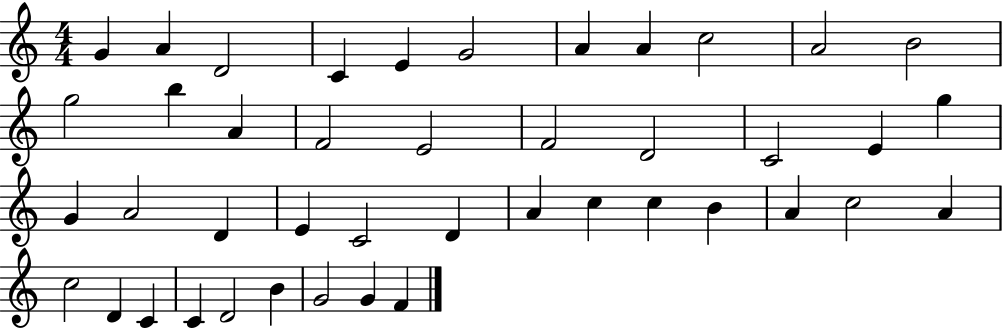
G4/q A4/q D4/h C4/q E4/q G4/h A4/q A4/q C5/h A4/h B4/h G5/h B5/q A4/q F4/h E4/h F4/h D4/h C4/h E4/q G5/q G4/q A4/h D4/q E4/q C4/h D4/q A4/q C5/q C5/q B4/q A4/q C5/h A4/q C5/h D4/q C4/q C4/q D4/h B4/q G4/h G4/q F4/q